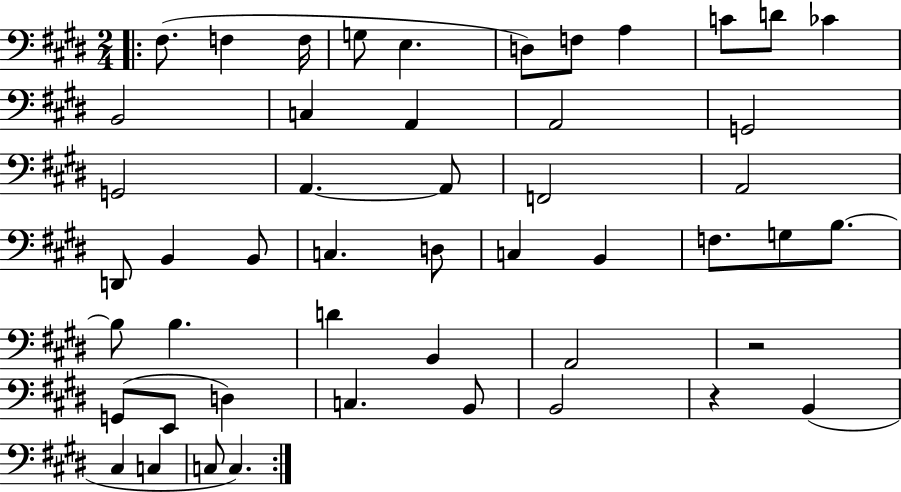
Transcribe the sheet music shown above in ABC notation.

X:1
T:
M:2/4
L:1/8
K:E clef=bass
|: (F,3/2 =F,2 =F,/2 | =G, E,3 | =D,) =F, A,2 | =C =D _C2 |
B,,4 | =C,2 A,,2 | A,,4 | =G,,4 |
=G,,4 | A,,3- A,, | =F,,4 | A,,4 |
=D,, B,,2 B,, | =C,3 =D, | =C,2 B,,2 | =F,3/2 =G, B,3/2- |
B, B,3 | =D2 B,,2 | A,,4 | z4 |
(=G,, E,, =D,2) | =C,3 B,, | B,,4 | z2 (B,,2 |
C,2 =C,2 | =C, =C,3) :|